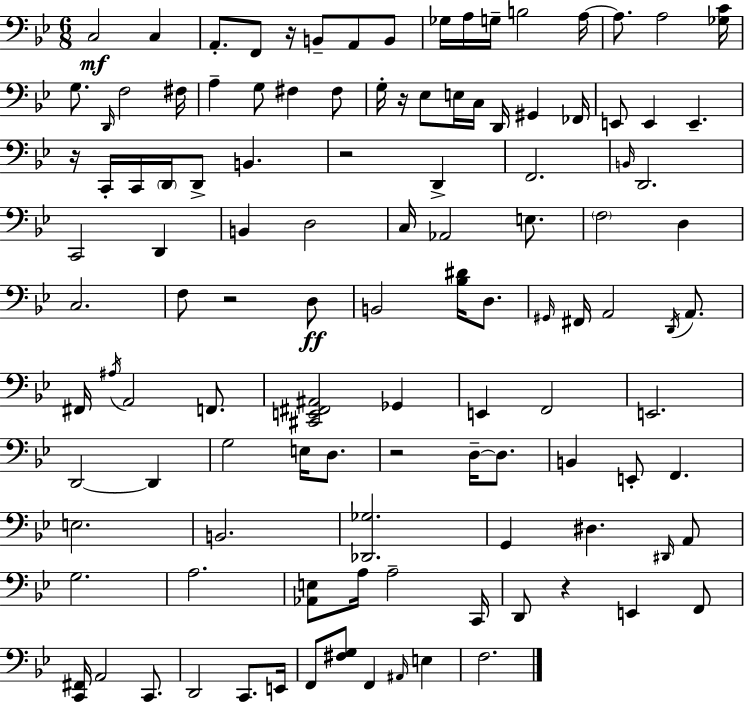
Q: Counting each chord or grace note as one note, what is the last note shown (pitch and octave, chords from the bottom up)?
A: F3